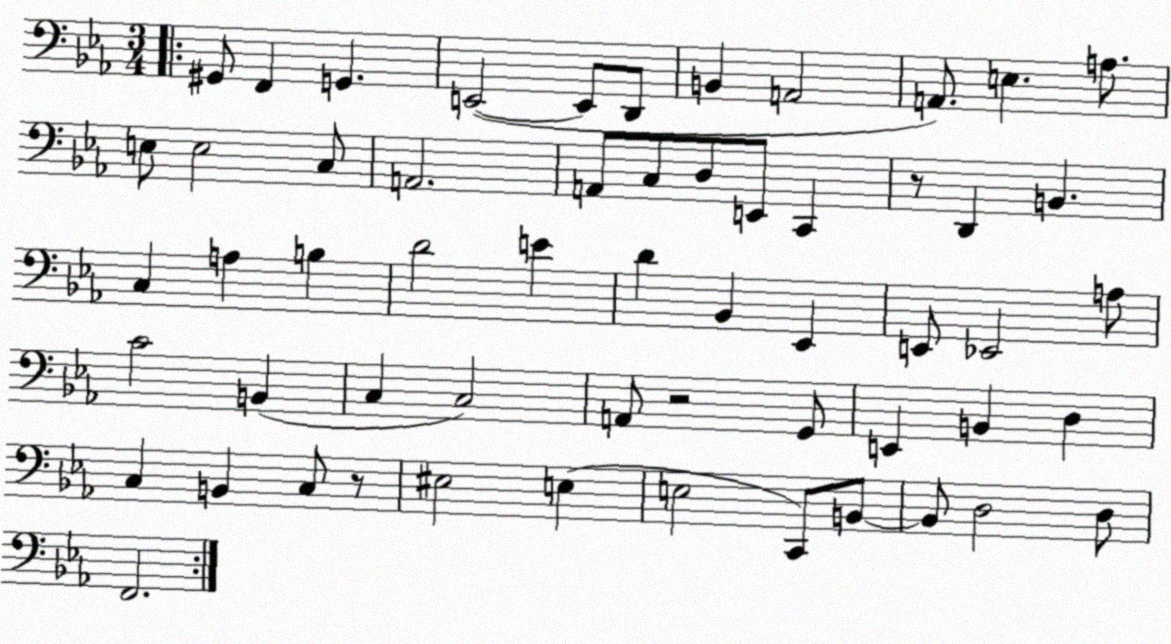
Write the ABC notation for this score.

X:1
T:
M:3/4
L:1/8
K:Eb clef=bass
|: ^G,, F,,2 =G,,3 | (=E,,4- =E,, D,, | =B,,2 =A,,4 | =A,,3/2) =E,3 =A,3/2 |
=E, =E,4 C, | =A,,6 | =A,, C, D, =E,, C,,2 | z D,,2 =B,,3 |
C,2 =A,2 =B,2 | D4 =E2 | D2 B,,2 E,,2 | =E,, _E,,4 =A, |
C4 (=B,,2 | C,2 C,4) | =A,, z4 G,, | =E,,2 =B,,2 D,2 |
C,2 =B,,2 C, z | ^E,4 (=E,2 | =E,4 C,,) =B,,- | =B,, D,4 D, |
F,,6 :|